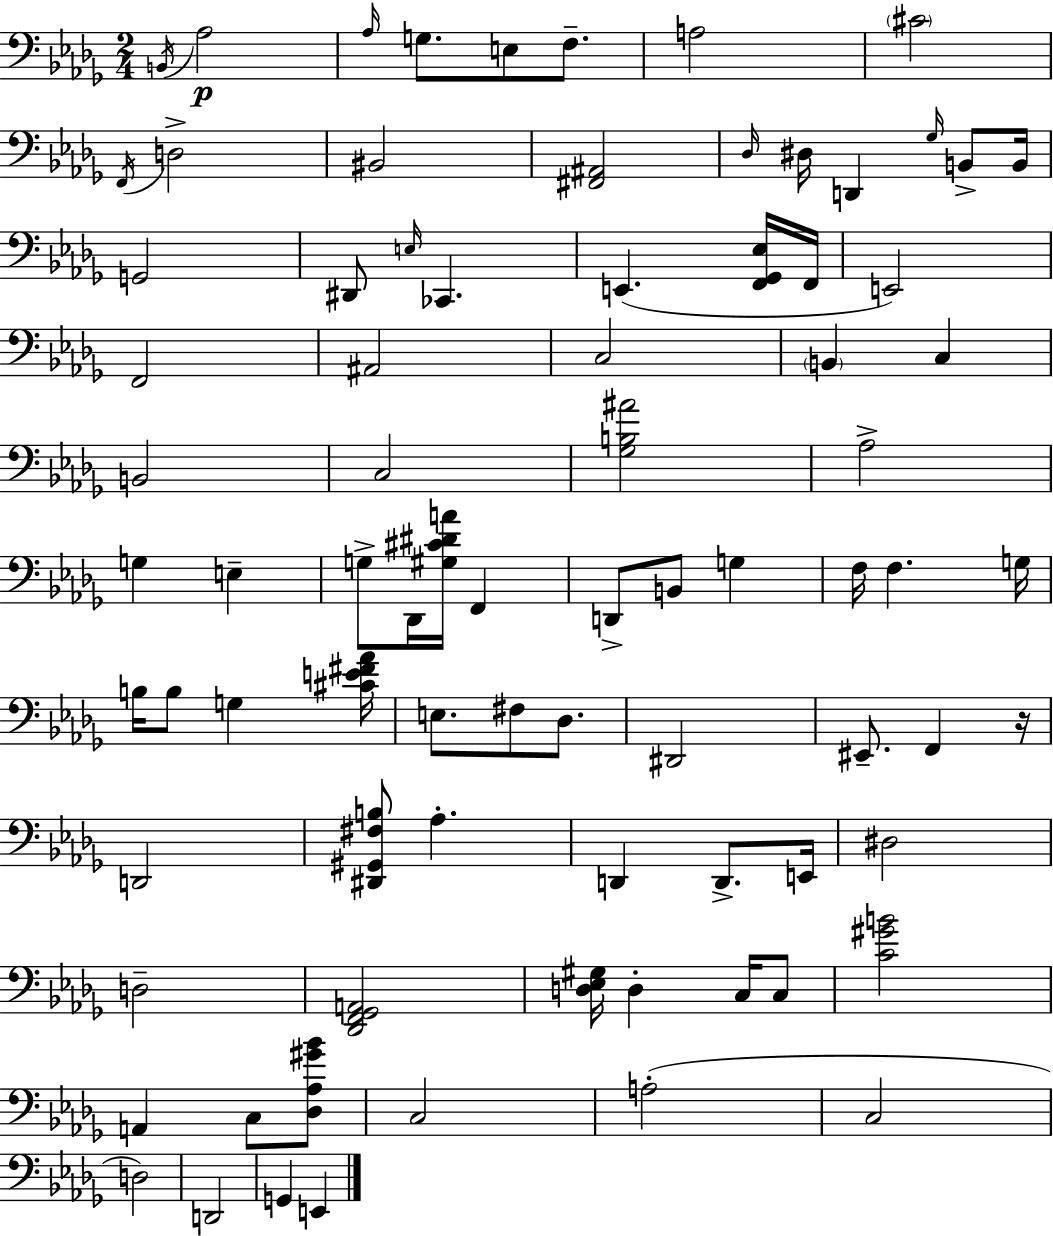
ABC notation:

X:1
T:
M:2/4
L:1/8
K:Bbm clef=bass
{/=B,,/2} !p!A,4 | {A,/2} =G,3/2 =E, !tenuto!F,3/2 | =A,4 | ^C4 |
{/F,,/2} !accent!=D,4 | ^B,,4 | [^F,,^A,,]4 | {D,/2} ^D,/2 =D,,2 {G,/2} !accent!=B,, =B,,/2 |
=G,,4 | ^D,, {=E,/2} _C,,3 | (=E,,3 [F,,G,,_E,]/2 F,,/2 | =E,,4) |
F,,4 | ^A,,4 | C,4 | =B,,2 C,2 |
=B,,4 | C,4 | [G,=B,^A]4 | !accent!A,4 |
=G,2 !tenuto!=E,2 | !accent!=G, D,,/2 [^G,^C^D=A]/2 F,,2 | !accent!=D,, =B,, =G,2 | F,/2 F,3 =G,/2 |
=B,/2 =B, =G,2 [^C=E^FA]/2 | =E,3/2 ^F, D,3/2 | ^D,,4 | !tenuto!^E,,3/2 F,,2 z/2 |
=D,,4 | [^D,,^G,,^F,=B,] .A,3 | =D,,2 !accent!=D,,3/2 =E,,/2 | ^D,4 |
!tenuto!=D,4 | [D,,F,,G,,=A,,]4 | [=D,E,^G,]/2 .=D,2 C,/2 C, | [C^G=B]4 |
=A,,2 C, [D,_A,^GB] | C,4 | (.=A,4 | C,4 |
=D,4) | =D,,4 | =G,,2 =E,,2 |]